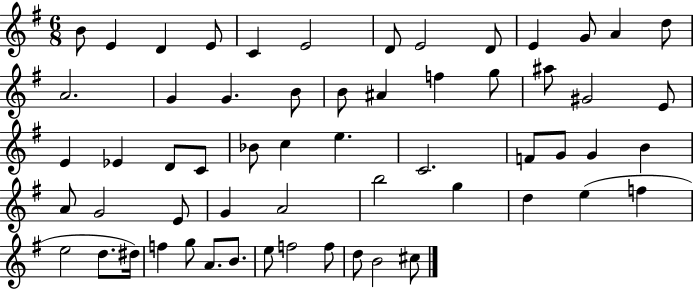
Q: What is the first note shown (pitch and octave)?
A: B4